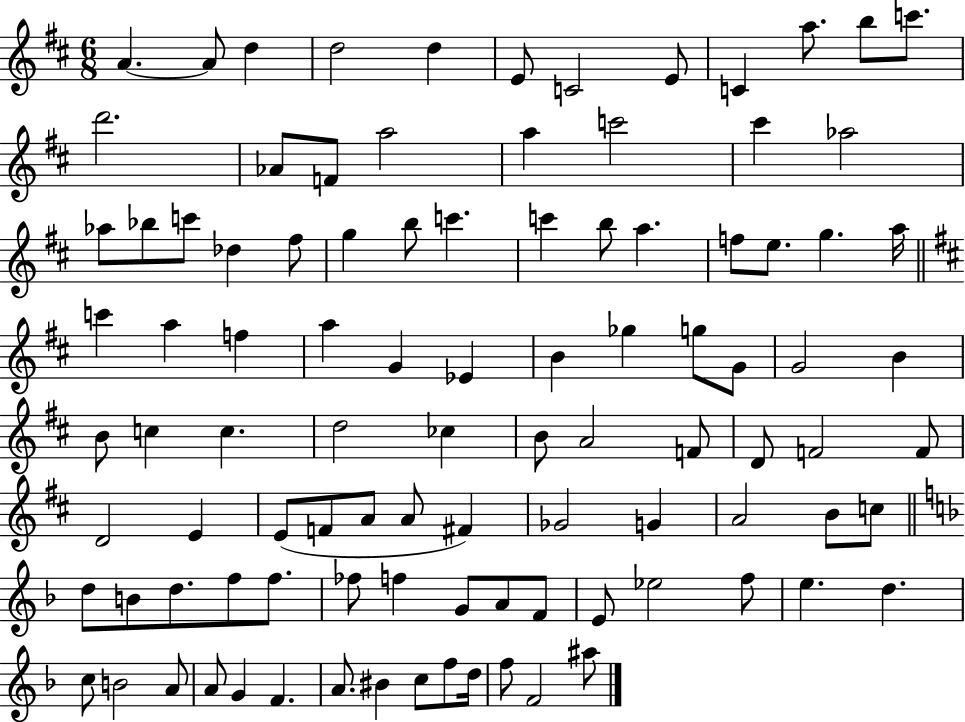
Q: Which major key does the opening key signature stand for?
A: D major